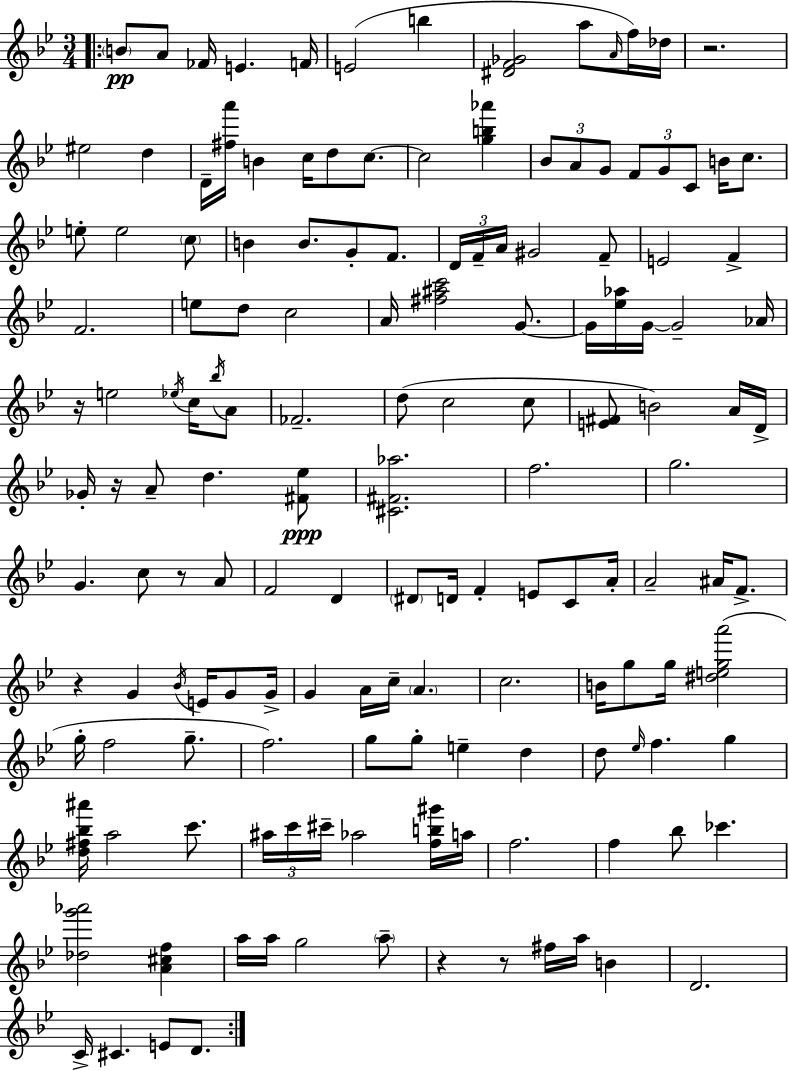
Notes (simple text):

B4/e A4/e Fb4/s E4/q. F4/s E4/h B5/q [D#4,F4,Gb4]/h A5/e {A4/s} F5/s Db5/s R/h. E#5/h D5/q D4/s [F#5,A6]/s B4/q C5/s D5/e C5/e. C5/h [G5,B5,Ab6]/q 3(Bb4/e A4/e G4/e) 3(F4/e G4/e C4/e) B4/s C5/e. E5/e E5/h C5/e B4/q B4/e. G4/e F4/e. 3(D4/s F4/s A4/s) G#4/h F4/e E4/h F4/q F4/h. E5/e D5/e C5/h A4/s [F#5,A#5,C6]/h G4/e. G4/s [Eb5,Ab5]/s G4/s G4/h Ab4/s R/s E5/h {Eb5/s} C5/s {Bb5/s} A4/e Fb4/h. D5/e C5/h C5/e [E4,F#4]/e B4/h A4/s D4/s Gb4/s R/s A4/e D5/q. [F#4,Eb5]/e [C#4,F#4,Ab5]/h. F5/h. G5/h. G4/q. C5/e R/e A4/e F4/h D4/q D#4/e D4/s F4/q E4/e C4/e A4/s A4/h A#4/s F4/e. R/q G4/q {Bb4/s} E4/s G4/e G4/s G4/q A4/s C5/s A4/q. C5/h. B4/s G5/e G5/s [D#5,E5,G5,A6]/h G5/s F5/h G5/e. F5/h. G5/e G5/e E5/q D5/q D5/e {Eb5/s} F5/q. G5/q [D5,F#5,Bb5,A#6]/s A5/h C6/e. 3(A#5/s C6/s C#6/s) Ab5/h [F5,B5,G#6]/s A5/s F5/h. F5/q Bb5/e Cb6/q. [Db5,G6,Ab6]/h [A4,C#5,F5]/q A5/s A5/s G5/h A5/e R/q R/e F#5/s A5/s B4/q D4/h. C4/s C#4/q. E4/e D4/e.